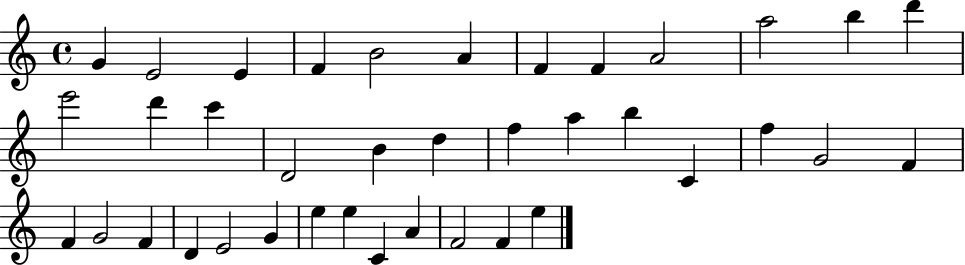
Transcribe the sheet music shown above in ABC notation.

X:1
T:
M:C
L:1/8
K:C
G2 E4 E2 | F2 B4 A2 | F2 F2 A4 | a4 b2 d'2 |
e'4 d'2 c'2 | D4 B2 d2 | f2 a2 b2 C2 | f2 G4 F2 |
F2 G4 F2 | D2 E4 G2 | e2 e2 C2 A2 | F4 F2 e2 |]